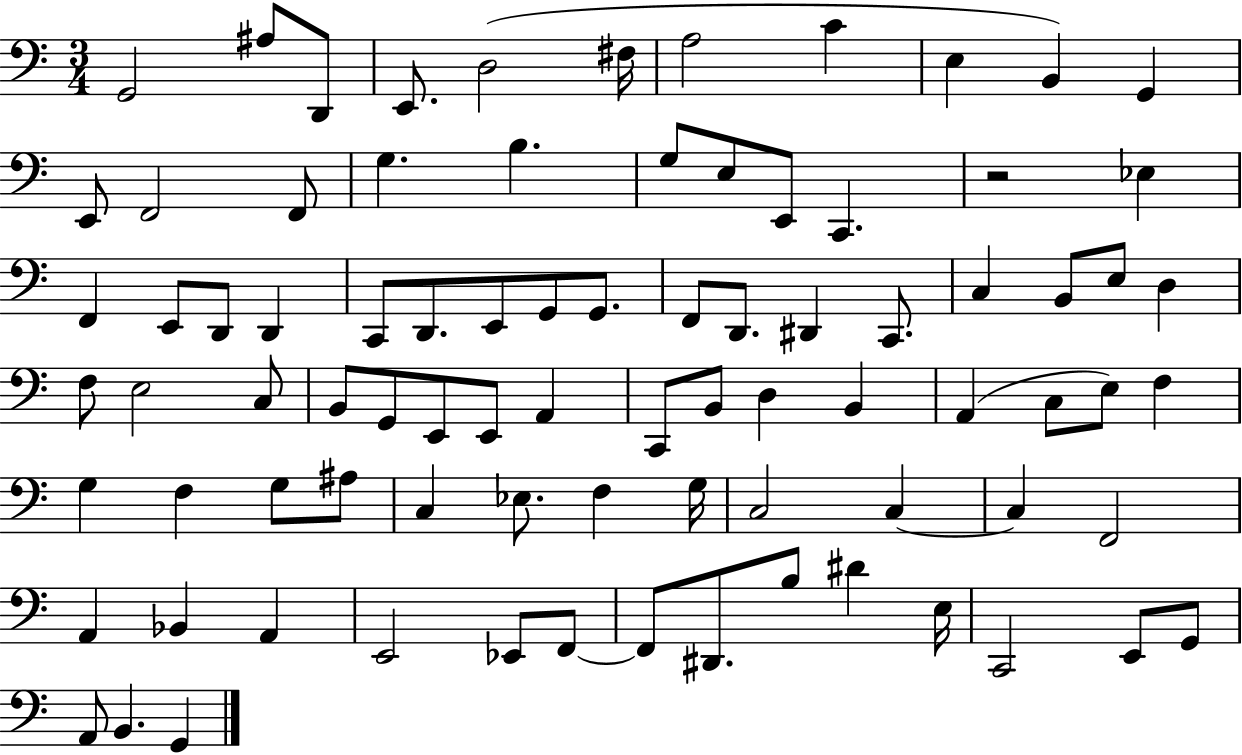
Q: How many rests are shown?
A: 1